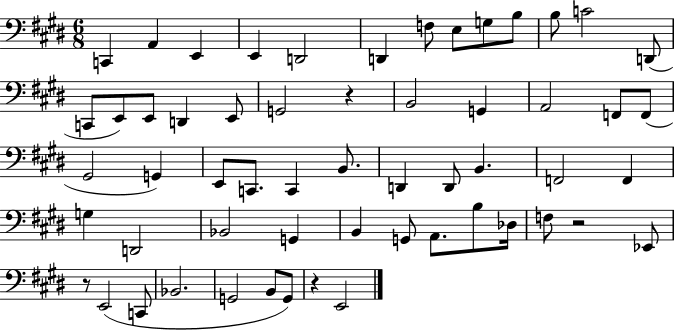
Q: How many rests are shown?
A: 4